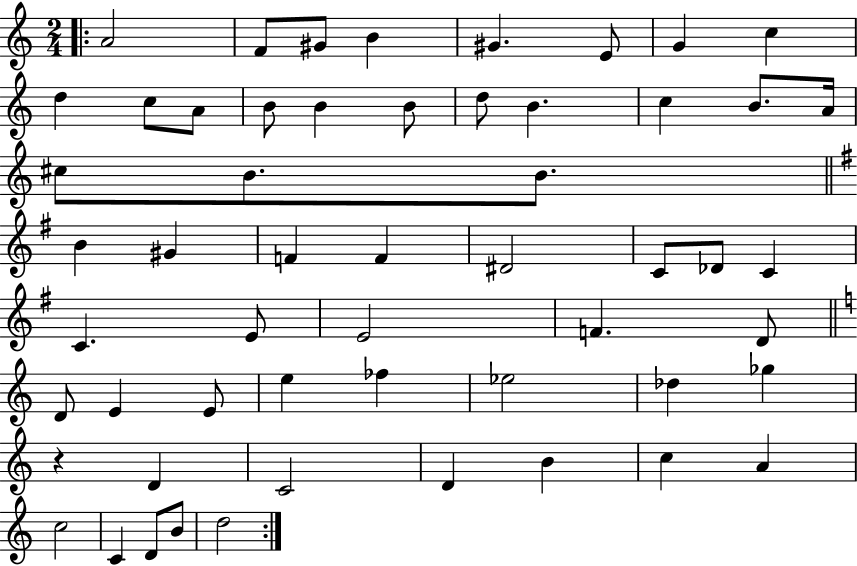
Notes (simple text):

A4/h F4/e G#4/e B4/q G#4/q. E4/e G4/q C5/q D5/q C5/e A4/e B4/e B4/q B4/e D5/e B4/q. C5/q B4/e. A4/s C#5/e B4/e. B4/e. B4/q G#4/q F4/q F4/q D#4/h C4/e Db4/e C4/q C4/q. E4/e E4/h F4/q. D4/e D4/e E4/q E4/e E5/q Fb5/q Eb5/h Db5/q Gb5/q R/q D4/q C4/h D4/q B4/q C5/q A4/q C5/h C4/q D4/e B4/e D5/h